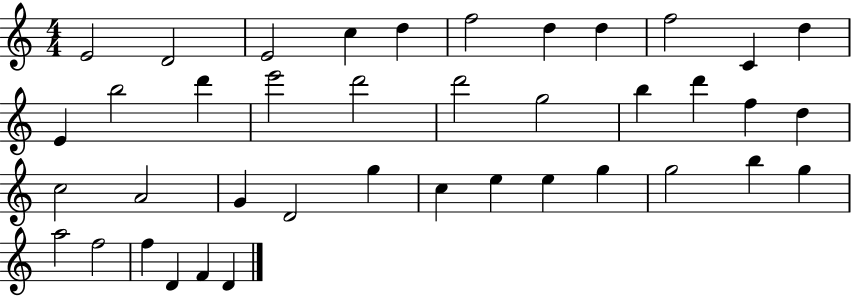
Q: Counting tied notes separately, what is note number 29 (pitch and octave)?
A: E5